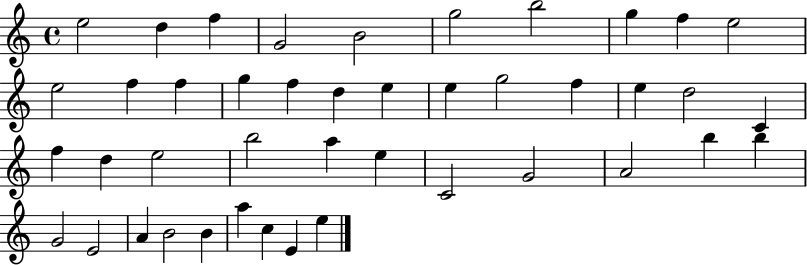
E5/h D5/q F5/q G4/h B4/h G5/h B5/h G5/q F5/q E5/h E5/h F5/q F5/q G5/q F5/q D5/q E5/q E5/q G5/h F5/q E5/q D5/h C4/q F5/q D5/q E5/h B5/h A5/q E5/q C4/h G4/h A4/h B5/q B5/q G4/h E4/h A4/q B4/h B4/q A5/q C5/q E4/q E5/q